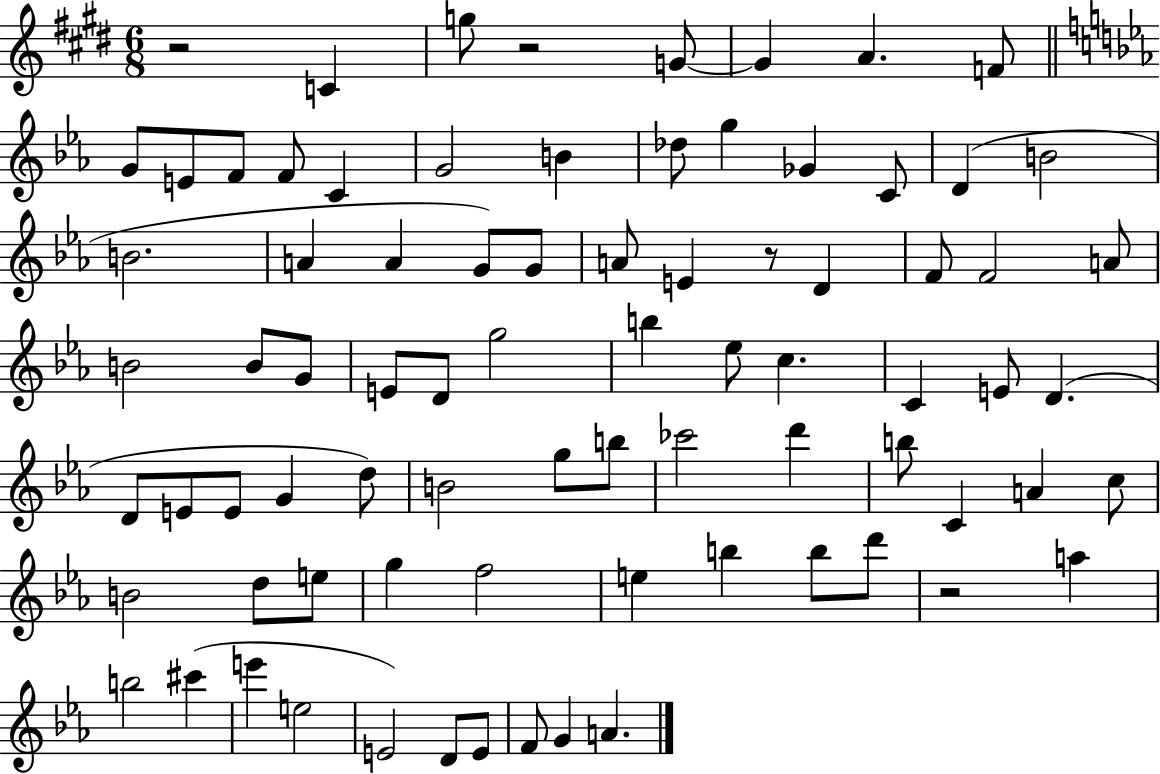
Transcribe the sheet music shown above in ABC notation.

X:1
T:
M:6/8
L:1/8
K:E
z4 =C2 | =g z4 =G- | =G2 A3 =F ||
K:Cm
G =E F F C2 | G4 =B2 | _d g2 _G2 C | (D2 =B4 |
=B6 | =A2 =A2 G) G | =A =E2 z D2 | F F4 =A |
=B4 =B G | =E D g4 | =b2 e c3 | C2 =E (D3 |
D =E =E G2 d) | =B4 g =b | _c'4 d'2 | =b C2 =A2 c |
=B4 d =e | g2 f4 | =e2 =b2 =b d' | z4 =a2 |
=b4 (^c'2 | =e'2 =e4 | =E4) D =E | F G2 =A3 |]